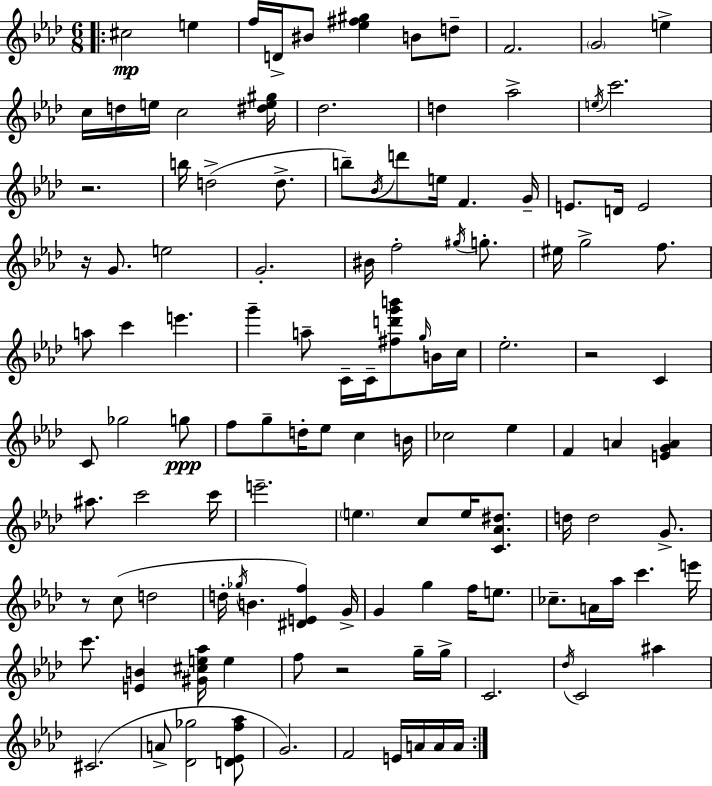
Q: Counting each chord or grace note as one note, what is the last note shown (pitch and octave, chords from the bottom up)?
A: A4